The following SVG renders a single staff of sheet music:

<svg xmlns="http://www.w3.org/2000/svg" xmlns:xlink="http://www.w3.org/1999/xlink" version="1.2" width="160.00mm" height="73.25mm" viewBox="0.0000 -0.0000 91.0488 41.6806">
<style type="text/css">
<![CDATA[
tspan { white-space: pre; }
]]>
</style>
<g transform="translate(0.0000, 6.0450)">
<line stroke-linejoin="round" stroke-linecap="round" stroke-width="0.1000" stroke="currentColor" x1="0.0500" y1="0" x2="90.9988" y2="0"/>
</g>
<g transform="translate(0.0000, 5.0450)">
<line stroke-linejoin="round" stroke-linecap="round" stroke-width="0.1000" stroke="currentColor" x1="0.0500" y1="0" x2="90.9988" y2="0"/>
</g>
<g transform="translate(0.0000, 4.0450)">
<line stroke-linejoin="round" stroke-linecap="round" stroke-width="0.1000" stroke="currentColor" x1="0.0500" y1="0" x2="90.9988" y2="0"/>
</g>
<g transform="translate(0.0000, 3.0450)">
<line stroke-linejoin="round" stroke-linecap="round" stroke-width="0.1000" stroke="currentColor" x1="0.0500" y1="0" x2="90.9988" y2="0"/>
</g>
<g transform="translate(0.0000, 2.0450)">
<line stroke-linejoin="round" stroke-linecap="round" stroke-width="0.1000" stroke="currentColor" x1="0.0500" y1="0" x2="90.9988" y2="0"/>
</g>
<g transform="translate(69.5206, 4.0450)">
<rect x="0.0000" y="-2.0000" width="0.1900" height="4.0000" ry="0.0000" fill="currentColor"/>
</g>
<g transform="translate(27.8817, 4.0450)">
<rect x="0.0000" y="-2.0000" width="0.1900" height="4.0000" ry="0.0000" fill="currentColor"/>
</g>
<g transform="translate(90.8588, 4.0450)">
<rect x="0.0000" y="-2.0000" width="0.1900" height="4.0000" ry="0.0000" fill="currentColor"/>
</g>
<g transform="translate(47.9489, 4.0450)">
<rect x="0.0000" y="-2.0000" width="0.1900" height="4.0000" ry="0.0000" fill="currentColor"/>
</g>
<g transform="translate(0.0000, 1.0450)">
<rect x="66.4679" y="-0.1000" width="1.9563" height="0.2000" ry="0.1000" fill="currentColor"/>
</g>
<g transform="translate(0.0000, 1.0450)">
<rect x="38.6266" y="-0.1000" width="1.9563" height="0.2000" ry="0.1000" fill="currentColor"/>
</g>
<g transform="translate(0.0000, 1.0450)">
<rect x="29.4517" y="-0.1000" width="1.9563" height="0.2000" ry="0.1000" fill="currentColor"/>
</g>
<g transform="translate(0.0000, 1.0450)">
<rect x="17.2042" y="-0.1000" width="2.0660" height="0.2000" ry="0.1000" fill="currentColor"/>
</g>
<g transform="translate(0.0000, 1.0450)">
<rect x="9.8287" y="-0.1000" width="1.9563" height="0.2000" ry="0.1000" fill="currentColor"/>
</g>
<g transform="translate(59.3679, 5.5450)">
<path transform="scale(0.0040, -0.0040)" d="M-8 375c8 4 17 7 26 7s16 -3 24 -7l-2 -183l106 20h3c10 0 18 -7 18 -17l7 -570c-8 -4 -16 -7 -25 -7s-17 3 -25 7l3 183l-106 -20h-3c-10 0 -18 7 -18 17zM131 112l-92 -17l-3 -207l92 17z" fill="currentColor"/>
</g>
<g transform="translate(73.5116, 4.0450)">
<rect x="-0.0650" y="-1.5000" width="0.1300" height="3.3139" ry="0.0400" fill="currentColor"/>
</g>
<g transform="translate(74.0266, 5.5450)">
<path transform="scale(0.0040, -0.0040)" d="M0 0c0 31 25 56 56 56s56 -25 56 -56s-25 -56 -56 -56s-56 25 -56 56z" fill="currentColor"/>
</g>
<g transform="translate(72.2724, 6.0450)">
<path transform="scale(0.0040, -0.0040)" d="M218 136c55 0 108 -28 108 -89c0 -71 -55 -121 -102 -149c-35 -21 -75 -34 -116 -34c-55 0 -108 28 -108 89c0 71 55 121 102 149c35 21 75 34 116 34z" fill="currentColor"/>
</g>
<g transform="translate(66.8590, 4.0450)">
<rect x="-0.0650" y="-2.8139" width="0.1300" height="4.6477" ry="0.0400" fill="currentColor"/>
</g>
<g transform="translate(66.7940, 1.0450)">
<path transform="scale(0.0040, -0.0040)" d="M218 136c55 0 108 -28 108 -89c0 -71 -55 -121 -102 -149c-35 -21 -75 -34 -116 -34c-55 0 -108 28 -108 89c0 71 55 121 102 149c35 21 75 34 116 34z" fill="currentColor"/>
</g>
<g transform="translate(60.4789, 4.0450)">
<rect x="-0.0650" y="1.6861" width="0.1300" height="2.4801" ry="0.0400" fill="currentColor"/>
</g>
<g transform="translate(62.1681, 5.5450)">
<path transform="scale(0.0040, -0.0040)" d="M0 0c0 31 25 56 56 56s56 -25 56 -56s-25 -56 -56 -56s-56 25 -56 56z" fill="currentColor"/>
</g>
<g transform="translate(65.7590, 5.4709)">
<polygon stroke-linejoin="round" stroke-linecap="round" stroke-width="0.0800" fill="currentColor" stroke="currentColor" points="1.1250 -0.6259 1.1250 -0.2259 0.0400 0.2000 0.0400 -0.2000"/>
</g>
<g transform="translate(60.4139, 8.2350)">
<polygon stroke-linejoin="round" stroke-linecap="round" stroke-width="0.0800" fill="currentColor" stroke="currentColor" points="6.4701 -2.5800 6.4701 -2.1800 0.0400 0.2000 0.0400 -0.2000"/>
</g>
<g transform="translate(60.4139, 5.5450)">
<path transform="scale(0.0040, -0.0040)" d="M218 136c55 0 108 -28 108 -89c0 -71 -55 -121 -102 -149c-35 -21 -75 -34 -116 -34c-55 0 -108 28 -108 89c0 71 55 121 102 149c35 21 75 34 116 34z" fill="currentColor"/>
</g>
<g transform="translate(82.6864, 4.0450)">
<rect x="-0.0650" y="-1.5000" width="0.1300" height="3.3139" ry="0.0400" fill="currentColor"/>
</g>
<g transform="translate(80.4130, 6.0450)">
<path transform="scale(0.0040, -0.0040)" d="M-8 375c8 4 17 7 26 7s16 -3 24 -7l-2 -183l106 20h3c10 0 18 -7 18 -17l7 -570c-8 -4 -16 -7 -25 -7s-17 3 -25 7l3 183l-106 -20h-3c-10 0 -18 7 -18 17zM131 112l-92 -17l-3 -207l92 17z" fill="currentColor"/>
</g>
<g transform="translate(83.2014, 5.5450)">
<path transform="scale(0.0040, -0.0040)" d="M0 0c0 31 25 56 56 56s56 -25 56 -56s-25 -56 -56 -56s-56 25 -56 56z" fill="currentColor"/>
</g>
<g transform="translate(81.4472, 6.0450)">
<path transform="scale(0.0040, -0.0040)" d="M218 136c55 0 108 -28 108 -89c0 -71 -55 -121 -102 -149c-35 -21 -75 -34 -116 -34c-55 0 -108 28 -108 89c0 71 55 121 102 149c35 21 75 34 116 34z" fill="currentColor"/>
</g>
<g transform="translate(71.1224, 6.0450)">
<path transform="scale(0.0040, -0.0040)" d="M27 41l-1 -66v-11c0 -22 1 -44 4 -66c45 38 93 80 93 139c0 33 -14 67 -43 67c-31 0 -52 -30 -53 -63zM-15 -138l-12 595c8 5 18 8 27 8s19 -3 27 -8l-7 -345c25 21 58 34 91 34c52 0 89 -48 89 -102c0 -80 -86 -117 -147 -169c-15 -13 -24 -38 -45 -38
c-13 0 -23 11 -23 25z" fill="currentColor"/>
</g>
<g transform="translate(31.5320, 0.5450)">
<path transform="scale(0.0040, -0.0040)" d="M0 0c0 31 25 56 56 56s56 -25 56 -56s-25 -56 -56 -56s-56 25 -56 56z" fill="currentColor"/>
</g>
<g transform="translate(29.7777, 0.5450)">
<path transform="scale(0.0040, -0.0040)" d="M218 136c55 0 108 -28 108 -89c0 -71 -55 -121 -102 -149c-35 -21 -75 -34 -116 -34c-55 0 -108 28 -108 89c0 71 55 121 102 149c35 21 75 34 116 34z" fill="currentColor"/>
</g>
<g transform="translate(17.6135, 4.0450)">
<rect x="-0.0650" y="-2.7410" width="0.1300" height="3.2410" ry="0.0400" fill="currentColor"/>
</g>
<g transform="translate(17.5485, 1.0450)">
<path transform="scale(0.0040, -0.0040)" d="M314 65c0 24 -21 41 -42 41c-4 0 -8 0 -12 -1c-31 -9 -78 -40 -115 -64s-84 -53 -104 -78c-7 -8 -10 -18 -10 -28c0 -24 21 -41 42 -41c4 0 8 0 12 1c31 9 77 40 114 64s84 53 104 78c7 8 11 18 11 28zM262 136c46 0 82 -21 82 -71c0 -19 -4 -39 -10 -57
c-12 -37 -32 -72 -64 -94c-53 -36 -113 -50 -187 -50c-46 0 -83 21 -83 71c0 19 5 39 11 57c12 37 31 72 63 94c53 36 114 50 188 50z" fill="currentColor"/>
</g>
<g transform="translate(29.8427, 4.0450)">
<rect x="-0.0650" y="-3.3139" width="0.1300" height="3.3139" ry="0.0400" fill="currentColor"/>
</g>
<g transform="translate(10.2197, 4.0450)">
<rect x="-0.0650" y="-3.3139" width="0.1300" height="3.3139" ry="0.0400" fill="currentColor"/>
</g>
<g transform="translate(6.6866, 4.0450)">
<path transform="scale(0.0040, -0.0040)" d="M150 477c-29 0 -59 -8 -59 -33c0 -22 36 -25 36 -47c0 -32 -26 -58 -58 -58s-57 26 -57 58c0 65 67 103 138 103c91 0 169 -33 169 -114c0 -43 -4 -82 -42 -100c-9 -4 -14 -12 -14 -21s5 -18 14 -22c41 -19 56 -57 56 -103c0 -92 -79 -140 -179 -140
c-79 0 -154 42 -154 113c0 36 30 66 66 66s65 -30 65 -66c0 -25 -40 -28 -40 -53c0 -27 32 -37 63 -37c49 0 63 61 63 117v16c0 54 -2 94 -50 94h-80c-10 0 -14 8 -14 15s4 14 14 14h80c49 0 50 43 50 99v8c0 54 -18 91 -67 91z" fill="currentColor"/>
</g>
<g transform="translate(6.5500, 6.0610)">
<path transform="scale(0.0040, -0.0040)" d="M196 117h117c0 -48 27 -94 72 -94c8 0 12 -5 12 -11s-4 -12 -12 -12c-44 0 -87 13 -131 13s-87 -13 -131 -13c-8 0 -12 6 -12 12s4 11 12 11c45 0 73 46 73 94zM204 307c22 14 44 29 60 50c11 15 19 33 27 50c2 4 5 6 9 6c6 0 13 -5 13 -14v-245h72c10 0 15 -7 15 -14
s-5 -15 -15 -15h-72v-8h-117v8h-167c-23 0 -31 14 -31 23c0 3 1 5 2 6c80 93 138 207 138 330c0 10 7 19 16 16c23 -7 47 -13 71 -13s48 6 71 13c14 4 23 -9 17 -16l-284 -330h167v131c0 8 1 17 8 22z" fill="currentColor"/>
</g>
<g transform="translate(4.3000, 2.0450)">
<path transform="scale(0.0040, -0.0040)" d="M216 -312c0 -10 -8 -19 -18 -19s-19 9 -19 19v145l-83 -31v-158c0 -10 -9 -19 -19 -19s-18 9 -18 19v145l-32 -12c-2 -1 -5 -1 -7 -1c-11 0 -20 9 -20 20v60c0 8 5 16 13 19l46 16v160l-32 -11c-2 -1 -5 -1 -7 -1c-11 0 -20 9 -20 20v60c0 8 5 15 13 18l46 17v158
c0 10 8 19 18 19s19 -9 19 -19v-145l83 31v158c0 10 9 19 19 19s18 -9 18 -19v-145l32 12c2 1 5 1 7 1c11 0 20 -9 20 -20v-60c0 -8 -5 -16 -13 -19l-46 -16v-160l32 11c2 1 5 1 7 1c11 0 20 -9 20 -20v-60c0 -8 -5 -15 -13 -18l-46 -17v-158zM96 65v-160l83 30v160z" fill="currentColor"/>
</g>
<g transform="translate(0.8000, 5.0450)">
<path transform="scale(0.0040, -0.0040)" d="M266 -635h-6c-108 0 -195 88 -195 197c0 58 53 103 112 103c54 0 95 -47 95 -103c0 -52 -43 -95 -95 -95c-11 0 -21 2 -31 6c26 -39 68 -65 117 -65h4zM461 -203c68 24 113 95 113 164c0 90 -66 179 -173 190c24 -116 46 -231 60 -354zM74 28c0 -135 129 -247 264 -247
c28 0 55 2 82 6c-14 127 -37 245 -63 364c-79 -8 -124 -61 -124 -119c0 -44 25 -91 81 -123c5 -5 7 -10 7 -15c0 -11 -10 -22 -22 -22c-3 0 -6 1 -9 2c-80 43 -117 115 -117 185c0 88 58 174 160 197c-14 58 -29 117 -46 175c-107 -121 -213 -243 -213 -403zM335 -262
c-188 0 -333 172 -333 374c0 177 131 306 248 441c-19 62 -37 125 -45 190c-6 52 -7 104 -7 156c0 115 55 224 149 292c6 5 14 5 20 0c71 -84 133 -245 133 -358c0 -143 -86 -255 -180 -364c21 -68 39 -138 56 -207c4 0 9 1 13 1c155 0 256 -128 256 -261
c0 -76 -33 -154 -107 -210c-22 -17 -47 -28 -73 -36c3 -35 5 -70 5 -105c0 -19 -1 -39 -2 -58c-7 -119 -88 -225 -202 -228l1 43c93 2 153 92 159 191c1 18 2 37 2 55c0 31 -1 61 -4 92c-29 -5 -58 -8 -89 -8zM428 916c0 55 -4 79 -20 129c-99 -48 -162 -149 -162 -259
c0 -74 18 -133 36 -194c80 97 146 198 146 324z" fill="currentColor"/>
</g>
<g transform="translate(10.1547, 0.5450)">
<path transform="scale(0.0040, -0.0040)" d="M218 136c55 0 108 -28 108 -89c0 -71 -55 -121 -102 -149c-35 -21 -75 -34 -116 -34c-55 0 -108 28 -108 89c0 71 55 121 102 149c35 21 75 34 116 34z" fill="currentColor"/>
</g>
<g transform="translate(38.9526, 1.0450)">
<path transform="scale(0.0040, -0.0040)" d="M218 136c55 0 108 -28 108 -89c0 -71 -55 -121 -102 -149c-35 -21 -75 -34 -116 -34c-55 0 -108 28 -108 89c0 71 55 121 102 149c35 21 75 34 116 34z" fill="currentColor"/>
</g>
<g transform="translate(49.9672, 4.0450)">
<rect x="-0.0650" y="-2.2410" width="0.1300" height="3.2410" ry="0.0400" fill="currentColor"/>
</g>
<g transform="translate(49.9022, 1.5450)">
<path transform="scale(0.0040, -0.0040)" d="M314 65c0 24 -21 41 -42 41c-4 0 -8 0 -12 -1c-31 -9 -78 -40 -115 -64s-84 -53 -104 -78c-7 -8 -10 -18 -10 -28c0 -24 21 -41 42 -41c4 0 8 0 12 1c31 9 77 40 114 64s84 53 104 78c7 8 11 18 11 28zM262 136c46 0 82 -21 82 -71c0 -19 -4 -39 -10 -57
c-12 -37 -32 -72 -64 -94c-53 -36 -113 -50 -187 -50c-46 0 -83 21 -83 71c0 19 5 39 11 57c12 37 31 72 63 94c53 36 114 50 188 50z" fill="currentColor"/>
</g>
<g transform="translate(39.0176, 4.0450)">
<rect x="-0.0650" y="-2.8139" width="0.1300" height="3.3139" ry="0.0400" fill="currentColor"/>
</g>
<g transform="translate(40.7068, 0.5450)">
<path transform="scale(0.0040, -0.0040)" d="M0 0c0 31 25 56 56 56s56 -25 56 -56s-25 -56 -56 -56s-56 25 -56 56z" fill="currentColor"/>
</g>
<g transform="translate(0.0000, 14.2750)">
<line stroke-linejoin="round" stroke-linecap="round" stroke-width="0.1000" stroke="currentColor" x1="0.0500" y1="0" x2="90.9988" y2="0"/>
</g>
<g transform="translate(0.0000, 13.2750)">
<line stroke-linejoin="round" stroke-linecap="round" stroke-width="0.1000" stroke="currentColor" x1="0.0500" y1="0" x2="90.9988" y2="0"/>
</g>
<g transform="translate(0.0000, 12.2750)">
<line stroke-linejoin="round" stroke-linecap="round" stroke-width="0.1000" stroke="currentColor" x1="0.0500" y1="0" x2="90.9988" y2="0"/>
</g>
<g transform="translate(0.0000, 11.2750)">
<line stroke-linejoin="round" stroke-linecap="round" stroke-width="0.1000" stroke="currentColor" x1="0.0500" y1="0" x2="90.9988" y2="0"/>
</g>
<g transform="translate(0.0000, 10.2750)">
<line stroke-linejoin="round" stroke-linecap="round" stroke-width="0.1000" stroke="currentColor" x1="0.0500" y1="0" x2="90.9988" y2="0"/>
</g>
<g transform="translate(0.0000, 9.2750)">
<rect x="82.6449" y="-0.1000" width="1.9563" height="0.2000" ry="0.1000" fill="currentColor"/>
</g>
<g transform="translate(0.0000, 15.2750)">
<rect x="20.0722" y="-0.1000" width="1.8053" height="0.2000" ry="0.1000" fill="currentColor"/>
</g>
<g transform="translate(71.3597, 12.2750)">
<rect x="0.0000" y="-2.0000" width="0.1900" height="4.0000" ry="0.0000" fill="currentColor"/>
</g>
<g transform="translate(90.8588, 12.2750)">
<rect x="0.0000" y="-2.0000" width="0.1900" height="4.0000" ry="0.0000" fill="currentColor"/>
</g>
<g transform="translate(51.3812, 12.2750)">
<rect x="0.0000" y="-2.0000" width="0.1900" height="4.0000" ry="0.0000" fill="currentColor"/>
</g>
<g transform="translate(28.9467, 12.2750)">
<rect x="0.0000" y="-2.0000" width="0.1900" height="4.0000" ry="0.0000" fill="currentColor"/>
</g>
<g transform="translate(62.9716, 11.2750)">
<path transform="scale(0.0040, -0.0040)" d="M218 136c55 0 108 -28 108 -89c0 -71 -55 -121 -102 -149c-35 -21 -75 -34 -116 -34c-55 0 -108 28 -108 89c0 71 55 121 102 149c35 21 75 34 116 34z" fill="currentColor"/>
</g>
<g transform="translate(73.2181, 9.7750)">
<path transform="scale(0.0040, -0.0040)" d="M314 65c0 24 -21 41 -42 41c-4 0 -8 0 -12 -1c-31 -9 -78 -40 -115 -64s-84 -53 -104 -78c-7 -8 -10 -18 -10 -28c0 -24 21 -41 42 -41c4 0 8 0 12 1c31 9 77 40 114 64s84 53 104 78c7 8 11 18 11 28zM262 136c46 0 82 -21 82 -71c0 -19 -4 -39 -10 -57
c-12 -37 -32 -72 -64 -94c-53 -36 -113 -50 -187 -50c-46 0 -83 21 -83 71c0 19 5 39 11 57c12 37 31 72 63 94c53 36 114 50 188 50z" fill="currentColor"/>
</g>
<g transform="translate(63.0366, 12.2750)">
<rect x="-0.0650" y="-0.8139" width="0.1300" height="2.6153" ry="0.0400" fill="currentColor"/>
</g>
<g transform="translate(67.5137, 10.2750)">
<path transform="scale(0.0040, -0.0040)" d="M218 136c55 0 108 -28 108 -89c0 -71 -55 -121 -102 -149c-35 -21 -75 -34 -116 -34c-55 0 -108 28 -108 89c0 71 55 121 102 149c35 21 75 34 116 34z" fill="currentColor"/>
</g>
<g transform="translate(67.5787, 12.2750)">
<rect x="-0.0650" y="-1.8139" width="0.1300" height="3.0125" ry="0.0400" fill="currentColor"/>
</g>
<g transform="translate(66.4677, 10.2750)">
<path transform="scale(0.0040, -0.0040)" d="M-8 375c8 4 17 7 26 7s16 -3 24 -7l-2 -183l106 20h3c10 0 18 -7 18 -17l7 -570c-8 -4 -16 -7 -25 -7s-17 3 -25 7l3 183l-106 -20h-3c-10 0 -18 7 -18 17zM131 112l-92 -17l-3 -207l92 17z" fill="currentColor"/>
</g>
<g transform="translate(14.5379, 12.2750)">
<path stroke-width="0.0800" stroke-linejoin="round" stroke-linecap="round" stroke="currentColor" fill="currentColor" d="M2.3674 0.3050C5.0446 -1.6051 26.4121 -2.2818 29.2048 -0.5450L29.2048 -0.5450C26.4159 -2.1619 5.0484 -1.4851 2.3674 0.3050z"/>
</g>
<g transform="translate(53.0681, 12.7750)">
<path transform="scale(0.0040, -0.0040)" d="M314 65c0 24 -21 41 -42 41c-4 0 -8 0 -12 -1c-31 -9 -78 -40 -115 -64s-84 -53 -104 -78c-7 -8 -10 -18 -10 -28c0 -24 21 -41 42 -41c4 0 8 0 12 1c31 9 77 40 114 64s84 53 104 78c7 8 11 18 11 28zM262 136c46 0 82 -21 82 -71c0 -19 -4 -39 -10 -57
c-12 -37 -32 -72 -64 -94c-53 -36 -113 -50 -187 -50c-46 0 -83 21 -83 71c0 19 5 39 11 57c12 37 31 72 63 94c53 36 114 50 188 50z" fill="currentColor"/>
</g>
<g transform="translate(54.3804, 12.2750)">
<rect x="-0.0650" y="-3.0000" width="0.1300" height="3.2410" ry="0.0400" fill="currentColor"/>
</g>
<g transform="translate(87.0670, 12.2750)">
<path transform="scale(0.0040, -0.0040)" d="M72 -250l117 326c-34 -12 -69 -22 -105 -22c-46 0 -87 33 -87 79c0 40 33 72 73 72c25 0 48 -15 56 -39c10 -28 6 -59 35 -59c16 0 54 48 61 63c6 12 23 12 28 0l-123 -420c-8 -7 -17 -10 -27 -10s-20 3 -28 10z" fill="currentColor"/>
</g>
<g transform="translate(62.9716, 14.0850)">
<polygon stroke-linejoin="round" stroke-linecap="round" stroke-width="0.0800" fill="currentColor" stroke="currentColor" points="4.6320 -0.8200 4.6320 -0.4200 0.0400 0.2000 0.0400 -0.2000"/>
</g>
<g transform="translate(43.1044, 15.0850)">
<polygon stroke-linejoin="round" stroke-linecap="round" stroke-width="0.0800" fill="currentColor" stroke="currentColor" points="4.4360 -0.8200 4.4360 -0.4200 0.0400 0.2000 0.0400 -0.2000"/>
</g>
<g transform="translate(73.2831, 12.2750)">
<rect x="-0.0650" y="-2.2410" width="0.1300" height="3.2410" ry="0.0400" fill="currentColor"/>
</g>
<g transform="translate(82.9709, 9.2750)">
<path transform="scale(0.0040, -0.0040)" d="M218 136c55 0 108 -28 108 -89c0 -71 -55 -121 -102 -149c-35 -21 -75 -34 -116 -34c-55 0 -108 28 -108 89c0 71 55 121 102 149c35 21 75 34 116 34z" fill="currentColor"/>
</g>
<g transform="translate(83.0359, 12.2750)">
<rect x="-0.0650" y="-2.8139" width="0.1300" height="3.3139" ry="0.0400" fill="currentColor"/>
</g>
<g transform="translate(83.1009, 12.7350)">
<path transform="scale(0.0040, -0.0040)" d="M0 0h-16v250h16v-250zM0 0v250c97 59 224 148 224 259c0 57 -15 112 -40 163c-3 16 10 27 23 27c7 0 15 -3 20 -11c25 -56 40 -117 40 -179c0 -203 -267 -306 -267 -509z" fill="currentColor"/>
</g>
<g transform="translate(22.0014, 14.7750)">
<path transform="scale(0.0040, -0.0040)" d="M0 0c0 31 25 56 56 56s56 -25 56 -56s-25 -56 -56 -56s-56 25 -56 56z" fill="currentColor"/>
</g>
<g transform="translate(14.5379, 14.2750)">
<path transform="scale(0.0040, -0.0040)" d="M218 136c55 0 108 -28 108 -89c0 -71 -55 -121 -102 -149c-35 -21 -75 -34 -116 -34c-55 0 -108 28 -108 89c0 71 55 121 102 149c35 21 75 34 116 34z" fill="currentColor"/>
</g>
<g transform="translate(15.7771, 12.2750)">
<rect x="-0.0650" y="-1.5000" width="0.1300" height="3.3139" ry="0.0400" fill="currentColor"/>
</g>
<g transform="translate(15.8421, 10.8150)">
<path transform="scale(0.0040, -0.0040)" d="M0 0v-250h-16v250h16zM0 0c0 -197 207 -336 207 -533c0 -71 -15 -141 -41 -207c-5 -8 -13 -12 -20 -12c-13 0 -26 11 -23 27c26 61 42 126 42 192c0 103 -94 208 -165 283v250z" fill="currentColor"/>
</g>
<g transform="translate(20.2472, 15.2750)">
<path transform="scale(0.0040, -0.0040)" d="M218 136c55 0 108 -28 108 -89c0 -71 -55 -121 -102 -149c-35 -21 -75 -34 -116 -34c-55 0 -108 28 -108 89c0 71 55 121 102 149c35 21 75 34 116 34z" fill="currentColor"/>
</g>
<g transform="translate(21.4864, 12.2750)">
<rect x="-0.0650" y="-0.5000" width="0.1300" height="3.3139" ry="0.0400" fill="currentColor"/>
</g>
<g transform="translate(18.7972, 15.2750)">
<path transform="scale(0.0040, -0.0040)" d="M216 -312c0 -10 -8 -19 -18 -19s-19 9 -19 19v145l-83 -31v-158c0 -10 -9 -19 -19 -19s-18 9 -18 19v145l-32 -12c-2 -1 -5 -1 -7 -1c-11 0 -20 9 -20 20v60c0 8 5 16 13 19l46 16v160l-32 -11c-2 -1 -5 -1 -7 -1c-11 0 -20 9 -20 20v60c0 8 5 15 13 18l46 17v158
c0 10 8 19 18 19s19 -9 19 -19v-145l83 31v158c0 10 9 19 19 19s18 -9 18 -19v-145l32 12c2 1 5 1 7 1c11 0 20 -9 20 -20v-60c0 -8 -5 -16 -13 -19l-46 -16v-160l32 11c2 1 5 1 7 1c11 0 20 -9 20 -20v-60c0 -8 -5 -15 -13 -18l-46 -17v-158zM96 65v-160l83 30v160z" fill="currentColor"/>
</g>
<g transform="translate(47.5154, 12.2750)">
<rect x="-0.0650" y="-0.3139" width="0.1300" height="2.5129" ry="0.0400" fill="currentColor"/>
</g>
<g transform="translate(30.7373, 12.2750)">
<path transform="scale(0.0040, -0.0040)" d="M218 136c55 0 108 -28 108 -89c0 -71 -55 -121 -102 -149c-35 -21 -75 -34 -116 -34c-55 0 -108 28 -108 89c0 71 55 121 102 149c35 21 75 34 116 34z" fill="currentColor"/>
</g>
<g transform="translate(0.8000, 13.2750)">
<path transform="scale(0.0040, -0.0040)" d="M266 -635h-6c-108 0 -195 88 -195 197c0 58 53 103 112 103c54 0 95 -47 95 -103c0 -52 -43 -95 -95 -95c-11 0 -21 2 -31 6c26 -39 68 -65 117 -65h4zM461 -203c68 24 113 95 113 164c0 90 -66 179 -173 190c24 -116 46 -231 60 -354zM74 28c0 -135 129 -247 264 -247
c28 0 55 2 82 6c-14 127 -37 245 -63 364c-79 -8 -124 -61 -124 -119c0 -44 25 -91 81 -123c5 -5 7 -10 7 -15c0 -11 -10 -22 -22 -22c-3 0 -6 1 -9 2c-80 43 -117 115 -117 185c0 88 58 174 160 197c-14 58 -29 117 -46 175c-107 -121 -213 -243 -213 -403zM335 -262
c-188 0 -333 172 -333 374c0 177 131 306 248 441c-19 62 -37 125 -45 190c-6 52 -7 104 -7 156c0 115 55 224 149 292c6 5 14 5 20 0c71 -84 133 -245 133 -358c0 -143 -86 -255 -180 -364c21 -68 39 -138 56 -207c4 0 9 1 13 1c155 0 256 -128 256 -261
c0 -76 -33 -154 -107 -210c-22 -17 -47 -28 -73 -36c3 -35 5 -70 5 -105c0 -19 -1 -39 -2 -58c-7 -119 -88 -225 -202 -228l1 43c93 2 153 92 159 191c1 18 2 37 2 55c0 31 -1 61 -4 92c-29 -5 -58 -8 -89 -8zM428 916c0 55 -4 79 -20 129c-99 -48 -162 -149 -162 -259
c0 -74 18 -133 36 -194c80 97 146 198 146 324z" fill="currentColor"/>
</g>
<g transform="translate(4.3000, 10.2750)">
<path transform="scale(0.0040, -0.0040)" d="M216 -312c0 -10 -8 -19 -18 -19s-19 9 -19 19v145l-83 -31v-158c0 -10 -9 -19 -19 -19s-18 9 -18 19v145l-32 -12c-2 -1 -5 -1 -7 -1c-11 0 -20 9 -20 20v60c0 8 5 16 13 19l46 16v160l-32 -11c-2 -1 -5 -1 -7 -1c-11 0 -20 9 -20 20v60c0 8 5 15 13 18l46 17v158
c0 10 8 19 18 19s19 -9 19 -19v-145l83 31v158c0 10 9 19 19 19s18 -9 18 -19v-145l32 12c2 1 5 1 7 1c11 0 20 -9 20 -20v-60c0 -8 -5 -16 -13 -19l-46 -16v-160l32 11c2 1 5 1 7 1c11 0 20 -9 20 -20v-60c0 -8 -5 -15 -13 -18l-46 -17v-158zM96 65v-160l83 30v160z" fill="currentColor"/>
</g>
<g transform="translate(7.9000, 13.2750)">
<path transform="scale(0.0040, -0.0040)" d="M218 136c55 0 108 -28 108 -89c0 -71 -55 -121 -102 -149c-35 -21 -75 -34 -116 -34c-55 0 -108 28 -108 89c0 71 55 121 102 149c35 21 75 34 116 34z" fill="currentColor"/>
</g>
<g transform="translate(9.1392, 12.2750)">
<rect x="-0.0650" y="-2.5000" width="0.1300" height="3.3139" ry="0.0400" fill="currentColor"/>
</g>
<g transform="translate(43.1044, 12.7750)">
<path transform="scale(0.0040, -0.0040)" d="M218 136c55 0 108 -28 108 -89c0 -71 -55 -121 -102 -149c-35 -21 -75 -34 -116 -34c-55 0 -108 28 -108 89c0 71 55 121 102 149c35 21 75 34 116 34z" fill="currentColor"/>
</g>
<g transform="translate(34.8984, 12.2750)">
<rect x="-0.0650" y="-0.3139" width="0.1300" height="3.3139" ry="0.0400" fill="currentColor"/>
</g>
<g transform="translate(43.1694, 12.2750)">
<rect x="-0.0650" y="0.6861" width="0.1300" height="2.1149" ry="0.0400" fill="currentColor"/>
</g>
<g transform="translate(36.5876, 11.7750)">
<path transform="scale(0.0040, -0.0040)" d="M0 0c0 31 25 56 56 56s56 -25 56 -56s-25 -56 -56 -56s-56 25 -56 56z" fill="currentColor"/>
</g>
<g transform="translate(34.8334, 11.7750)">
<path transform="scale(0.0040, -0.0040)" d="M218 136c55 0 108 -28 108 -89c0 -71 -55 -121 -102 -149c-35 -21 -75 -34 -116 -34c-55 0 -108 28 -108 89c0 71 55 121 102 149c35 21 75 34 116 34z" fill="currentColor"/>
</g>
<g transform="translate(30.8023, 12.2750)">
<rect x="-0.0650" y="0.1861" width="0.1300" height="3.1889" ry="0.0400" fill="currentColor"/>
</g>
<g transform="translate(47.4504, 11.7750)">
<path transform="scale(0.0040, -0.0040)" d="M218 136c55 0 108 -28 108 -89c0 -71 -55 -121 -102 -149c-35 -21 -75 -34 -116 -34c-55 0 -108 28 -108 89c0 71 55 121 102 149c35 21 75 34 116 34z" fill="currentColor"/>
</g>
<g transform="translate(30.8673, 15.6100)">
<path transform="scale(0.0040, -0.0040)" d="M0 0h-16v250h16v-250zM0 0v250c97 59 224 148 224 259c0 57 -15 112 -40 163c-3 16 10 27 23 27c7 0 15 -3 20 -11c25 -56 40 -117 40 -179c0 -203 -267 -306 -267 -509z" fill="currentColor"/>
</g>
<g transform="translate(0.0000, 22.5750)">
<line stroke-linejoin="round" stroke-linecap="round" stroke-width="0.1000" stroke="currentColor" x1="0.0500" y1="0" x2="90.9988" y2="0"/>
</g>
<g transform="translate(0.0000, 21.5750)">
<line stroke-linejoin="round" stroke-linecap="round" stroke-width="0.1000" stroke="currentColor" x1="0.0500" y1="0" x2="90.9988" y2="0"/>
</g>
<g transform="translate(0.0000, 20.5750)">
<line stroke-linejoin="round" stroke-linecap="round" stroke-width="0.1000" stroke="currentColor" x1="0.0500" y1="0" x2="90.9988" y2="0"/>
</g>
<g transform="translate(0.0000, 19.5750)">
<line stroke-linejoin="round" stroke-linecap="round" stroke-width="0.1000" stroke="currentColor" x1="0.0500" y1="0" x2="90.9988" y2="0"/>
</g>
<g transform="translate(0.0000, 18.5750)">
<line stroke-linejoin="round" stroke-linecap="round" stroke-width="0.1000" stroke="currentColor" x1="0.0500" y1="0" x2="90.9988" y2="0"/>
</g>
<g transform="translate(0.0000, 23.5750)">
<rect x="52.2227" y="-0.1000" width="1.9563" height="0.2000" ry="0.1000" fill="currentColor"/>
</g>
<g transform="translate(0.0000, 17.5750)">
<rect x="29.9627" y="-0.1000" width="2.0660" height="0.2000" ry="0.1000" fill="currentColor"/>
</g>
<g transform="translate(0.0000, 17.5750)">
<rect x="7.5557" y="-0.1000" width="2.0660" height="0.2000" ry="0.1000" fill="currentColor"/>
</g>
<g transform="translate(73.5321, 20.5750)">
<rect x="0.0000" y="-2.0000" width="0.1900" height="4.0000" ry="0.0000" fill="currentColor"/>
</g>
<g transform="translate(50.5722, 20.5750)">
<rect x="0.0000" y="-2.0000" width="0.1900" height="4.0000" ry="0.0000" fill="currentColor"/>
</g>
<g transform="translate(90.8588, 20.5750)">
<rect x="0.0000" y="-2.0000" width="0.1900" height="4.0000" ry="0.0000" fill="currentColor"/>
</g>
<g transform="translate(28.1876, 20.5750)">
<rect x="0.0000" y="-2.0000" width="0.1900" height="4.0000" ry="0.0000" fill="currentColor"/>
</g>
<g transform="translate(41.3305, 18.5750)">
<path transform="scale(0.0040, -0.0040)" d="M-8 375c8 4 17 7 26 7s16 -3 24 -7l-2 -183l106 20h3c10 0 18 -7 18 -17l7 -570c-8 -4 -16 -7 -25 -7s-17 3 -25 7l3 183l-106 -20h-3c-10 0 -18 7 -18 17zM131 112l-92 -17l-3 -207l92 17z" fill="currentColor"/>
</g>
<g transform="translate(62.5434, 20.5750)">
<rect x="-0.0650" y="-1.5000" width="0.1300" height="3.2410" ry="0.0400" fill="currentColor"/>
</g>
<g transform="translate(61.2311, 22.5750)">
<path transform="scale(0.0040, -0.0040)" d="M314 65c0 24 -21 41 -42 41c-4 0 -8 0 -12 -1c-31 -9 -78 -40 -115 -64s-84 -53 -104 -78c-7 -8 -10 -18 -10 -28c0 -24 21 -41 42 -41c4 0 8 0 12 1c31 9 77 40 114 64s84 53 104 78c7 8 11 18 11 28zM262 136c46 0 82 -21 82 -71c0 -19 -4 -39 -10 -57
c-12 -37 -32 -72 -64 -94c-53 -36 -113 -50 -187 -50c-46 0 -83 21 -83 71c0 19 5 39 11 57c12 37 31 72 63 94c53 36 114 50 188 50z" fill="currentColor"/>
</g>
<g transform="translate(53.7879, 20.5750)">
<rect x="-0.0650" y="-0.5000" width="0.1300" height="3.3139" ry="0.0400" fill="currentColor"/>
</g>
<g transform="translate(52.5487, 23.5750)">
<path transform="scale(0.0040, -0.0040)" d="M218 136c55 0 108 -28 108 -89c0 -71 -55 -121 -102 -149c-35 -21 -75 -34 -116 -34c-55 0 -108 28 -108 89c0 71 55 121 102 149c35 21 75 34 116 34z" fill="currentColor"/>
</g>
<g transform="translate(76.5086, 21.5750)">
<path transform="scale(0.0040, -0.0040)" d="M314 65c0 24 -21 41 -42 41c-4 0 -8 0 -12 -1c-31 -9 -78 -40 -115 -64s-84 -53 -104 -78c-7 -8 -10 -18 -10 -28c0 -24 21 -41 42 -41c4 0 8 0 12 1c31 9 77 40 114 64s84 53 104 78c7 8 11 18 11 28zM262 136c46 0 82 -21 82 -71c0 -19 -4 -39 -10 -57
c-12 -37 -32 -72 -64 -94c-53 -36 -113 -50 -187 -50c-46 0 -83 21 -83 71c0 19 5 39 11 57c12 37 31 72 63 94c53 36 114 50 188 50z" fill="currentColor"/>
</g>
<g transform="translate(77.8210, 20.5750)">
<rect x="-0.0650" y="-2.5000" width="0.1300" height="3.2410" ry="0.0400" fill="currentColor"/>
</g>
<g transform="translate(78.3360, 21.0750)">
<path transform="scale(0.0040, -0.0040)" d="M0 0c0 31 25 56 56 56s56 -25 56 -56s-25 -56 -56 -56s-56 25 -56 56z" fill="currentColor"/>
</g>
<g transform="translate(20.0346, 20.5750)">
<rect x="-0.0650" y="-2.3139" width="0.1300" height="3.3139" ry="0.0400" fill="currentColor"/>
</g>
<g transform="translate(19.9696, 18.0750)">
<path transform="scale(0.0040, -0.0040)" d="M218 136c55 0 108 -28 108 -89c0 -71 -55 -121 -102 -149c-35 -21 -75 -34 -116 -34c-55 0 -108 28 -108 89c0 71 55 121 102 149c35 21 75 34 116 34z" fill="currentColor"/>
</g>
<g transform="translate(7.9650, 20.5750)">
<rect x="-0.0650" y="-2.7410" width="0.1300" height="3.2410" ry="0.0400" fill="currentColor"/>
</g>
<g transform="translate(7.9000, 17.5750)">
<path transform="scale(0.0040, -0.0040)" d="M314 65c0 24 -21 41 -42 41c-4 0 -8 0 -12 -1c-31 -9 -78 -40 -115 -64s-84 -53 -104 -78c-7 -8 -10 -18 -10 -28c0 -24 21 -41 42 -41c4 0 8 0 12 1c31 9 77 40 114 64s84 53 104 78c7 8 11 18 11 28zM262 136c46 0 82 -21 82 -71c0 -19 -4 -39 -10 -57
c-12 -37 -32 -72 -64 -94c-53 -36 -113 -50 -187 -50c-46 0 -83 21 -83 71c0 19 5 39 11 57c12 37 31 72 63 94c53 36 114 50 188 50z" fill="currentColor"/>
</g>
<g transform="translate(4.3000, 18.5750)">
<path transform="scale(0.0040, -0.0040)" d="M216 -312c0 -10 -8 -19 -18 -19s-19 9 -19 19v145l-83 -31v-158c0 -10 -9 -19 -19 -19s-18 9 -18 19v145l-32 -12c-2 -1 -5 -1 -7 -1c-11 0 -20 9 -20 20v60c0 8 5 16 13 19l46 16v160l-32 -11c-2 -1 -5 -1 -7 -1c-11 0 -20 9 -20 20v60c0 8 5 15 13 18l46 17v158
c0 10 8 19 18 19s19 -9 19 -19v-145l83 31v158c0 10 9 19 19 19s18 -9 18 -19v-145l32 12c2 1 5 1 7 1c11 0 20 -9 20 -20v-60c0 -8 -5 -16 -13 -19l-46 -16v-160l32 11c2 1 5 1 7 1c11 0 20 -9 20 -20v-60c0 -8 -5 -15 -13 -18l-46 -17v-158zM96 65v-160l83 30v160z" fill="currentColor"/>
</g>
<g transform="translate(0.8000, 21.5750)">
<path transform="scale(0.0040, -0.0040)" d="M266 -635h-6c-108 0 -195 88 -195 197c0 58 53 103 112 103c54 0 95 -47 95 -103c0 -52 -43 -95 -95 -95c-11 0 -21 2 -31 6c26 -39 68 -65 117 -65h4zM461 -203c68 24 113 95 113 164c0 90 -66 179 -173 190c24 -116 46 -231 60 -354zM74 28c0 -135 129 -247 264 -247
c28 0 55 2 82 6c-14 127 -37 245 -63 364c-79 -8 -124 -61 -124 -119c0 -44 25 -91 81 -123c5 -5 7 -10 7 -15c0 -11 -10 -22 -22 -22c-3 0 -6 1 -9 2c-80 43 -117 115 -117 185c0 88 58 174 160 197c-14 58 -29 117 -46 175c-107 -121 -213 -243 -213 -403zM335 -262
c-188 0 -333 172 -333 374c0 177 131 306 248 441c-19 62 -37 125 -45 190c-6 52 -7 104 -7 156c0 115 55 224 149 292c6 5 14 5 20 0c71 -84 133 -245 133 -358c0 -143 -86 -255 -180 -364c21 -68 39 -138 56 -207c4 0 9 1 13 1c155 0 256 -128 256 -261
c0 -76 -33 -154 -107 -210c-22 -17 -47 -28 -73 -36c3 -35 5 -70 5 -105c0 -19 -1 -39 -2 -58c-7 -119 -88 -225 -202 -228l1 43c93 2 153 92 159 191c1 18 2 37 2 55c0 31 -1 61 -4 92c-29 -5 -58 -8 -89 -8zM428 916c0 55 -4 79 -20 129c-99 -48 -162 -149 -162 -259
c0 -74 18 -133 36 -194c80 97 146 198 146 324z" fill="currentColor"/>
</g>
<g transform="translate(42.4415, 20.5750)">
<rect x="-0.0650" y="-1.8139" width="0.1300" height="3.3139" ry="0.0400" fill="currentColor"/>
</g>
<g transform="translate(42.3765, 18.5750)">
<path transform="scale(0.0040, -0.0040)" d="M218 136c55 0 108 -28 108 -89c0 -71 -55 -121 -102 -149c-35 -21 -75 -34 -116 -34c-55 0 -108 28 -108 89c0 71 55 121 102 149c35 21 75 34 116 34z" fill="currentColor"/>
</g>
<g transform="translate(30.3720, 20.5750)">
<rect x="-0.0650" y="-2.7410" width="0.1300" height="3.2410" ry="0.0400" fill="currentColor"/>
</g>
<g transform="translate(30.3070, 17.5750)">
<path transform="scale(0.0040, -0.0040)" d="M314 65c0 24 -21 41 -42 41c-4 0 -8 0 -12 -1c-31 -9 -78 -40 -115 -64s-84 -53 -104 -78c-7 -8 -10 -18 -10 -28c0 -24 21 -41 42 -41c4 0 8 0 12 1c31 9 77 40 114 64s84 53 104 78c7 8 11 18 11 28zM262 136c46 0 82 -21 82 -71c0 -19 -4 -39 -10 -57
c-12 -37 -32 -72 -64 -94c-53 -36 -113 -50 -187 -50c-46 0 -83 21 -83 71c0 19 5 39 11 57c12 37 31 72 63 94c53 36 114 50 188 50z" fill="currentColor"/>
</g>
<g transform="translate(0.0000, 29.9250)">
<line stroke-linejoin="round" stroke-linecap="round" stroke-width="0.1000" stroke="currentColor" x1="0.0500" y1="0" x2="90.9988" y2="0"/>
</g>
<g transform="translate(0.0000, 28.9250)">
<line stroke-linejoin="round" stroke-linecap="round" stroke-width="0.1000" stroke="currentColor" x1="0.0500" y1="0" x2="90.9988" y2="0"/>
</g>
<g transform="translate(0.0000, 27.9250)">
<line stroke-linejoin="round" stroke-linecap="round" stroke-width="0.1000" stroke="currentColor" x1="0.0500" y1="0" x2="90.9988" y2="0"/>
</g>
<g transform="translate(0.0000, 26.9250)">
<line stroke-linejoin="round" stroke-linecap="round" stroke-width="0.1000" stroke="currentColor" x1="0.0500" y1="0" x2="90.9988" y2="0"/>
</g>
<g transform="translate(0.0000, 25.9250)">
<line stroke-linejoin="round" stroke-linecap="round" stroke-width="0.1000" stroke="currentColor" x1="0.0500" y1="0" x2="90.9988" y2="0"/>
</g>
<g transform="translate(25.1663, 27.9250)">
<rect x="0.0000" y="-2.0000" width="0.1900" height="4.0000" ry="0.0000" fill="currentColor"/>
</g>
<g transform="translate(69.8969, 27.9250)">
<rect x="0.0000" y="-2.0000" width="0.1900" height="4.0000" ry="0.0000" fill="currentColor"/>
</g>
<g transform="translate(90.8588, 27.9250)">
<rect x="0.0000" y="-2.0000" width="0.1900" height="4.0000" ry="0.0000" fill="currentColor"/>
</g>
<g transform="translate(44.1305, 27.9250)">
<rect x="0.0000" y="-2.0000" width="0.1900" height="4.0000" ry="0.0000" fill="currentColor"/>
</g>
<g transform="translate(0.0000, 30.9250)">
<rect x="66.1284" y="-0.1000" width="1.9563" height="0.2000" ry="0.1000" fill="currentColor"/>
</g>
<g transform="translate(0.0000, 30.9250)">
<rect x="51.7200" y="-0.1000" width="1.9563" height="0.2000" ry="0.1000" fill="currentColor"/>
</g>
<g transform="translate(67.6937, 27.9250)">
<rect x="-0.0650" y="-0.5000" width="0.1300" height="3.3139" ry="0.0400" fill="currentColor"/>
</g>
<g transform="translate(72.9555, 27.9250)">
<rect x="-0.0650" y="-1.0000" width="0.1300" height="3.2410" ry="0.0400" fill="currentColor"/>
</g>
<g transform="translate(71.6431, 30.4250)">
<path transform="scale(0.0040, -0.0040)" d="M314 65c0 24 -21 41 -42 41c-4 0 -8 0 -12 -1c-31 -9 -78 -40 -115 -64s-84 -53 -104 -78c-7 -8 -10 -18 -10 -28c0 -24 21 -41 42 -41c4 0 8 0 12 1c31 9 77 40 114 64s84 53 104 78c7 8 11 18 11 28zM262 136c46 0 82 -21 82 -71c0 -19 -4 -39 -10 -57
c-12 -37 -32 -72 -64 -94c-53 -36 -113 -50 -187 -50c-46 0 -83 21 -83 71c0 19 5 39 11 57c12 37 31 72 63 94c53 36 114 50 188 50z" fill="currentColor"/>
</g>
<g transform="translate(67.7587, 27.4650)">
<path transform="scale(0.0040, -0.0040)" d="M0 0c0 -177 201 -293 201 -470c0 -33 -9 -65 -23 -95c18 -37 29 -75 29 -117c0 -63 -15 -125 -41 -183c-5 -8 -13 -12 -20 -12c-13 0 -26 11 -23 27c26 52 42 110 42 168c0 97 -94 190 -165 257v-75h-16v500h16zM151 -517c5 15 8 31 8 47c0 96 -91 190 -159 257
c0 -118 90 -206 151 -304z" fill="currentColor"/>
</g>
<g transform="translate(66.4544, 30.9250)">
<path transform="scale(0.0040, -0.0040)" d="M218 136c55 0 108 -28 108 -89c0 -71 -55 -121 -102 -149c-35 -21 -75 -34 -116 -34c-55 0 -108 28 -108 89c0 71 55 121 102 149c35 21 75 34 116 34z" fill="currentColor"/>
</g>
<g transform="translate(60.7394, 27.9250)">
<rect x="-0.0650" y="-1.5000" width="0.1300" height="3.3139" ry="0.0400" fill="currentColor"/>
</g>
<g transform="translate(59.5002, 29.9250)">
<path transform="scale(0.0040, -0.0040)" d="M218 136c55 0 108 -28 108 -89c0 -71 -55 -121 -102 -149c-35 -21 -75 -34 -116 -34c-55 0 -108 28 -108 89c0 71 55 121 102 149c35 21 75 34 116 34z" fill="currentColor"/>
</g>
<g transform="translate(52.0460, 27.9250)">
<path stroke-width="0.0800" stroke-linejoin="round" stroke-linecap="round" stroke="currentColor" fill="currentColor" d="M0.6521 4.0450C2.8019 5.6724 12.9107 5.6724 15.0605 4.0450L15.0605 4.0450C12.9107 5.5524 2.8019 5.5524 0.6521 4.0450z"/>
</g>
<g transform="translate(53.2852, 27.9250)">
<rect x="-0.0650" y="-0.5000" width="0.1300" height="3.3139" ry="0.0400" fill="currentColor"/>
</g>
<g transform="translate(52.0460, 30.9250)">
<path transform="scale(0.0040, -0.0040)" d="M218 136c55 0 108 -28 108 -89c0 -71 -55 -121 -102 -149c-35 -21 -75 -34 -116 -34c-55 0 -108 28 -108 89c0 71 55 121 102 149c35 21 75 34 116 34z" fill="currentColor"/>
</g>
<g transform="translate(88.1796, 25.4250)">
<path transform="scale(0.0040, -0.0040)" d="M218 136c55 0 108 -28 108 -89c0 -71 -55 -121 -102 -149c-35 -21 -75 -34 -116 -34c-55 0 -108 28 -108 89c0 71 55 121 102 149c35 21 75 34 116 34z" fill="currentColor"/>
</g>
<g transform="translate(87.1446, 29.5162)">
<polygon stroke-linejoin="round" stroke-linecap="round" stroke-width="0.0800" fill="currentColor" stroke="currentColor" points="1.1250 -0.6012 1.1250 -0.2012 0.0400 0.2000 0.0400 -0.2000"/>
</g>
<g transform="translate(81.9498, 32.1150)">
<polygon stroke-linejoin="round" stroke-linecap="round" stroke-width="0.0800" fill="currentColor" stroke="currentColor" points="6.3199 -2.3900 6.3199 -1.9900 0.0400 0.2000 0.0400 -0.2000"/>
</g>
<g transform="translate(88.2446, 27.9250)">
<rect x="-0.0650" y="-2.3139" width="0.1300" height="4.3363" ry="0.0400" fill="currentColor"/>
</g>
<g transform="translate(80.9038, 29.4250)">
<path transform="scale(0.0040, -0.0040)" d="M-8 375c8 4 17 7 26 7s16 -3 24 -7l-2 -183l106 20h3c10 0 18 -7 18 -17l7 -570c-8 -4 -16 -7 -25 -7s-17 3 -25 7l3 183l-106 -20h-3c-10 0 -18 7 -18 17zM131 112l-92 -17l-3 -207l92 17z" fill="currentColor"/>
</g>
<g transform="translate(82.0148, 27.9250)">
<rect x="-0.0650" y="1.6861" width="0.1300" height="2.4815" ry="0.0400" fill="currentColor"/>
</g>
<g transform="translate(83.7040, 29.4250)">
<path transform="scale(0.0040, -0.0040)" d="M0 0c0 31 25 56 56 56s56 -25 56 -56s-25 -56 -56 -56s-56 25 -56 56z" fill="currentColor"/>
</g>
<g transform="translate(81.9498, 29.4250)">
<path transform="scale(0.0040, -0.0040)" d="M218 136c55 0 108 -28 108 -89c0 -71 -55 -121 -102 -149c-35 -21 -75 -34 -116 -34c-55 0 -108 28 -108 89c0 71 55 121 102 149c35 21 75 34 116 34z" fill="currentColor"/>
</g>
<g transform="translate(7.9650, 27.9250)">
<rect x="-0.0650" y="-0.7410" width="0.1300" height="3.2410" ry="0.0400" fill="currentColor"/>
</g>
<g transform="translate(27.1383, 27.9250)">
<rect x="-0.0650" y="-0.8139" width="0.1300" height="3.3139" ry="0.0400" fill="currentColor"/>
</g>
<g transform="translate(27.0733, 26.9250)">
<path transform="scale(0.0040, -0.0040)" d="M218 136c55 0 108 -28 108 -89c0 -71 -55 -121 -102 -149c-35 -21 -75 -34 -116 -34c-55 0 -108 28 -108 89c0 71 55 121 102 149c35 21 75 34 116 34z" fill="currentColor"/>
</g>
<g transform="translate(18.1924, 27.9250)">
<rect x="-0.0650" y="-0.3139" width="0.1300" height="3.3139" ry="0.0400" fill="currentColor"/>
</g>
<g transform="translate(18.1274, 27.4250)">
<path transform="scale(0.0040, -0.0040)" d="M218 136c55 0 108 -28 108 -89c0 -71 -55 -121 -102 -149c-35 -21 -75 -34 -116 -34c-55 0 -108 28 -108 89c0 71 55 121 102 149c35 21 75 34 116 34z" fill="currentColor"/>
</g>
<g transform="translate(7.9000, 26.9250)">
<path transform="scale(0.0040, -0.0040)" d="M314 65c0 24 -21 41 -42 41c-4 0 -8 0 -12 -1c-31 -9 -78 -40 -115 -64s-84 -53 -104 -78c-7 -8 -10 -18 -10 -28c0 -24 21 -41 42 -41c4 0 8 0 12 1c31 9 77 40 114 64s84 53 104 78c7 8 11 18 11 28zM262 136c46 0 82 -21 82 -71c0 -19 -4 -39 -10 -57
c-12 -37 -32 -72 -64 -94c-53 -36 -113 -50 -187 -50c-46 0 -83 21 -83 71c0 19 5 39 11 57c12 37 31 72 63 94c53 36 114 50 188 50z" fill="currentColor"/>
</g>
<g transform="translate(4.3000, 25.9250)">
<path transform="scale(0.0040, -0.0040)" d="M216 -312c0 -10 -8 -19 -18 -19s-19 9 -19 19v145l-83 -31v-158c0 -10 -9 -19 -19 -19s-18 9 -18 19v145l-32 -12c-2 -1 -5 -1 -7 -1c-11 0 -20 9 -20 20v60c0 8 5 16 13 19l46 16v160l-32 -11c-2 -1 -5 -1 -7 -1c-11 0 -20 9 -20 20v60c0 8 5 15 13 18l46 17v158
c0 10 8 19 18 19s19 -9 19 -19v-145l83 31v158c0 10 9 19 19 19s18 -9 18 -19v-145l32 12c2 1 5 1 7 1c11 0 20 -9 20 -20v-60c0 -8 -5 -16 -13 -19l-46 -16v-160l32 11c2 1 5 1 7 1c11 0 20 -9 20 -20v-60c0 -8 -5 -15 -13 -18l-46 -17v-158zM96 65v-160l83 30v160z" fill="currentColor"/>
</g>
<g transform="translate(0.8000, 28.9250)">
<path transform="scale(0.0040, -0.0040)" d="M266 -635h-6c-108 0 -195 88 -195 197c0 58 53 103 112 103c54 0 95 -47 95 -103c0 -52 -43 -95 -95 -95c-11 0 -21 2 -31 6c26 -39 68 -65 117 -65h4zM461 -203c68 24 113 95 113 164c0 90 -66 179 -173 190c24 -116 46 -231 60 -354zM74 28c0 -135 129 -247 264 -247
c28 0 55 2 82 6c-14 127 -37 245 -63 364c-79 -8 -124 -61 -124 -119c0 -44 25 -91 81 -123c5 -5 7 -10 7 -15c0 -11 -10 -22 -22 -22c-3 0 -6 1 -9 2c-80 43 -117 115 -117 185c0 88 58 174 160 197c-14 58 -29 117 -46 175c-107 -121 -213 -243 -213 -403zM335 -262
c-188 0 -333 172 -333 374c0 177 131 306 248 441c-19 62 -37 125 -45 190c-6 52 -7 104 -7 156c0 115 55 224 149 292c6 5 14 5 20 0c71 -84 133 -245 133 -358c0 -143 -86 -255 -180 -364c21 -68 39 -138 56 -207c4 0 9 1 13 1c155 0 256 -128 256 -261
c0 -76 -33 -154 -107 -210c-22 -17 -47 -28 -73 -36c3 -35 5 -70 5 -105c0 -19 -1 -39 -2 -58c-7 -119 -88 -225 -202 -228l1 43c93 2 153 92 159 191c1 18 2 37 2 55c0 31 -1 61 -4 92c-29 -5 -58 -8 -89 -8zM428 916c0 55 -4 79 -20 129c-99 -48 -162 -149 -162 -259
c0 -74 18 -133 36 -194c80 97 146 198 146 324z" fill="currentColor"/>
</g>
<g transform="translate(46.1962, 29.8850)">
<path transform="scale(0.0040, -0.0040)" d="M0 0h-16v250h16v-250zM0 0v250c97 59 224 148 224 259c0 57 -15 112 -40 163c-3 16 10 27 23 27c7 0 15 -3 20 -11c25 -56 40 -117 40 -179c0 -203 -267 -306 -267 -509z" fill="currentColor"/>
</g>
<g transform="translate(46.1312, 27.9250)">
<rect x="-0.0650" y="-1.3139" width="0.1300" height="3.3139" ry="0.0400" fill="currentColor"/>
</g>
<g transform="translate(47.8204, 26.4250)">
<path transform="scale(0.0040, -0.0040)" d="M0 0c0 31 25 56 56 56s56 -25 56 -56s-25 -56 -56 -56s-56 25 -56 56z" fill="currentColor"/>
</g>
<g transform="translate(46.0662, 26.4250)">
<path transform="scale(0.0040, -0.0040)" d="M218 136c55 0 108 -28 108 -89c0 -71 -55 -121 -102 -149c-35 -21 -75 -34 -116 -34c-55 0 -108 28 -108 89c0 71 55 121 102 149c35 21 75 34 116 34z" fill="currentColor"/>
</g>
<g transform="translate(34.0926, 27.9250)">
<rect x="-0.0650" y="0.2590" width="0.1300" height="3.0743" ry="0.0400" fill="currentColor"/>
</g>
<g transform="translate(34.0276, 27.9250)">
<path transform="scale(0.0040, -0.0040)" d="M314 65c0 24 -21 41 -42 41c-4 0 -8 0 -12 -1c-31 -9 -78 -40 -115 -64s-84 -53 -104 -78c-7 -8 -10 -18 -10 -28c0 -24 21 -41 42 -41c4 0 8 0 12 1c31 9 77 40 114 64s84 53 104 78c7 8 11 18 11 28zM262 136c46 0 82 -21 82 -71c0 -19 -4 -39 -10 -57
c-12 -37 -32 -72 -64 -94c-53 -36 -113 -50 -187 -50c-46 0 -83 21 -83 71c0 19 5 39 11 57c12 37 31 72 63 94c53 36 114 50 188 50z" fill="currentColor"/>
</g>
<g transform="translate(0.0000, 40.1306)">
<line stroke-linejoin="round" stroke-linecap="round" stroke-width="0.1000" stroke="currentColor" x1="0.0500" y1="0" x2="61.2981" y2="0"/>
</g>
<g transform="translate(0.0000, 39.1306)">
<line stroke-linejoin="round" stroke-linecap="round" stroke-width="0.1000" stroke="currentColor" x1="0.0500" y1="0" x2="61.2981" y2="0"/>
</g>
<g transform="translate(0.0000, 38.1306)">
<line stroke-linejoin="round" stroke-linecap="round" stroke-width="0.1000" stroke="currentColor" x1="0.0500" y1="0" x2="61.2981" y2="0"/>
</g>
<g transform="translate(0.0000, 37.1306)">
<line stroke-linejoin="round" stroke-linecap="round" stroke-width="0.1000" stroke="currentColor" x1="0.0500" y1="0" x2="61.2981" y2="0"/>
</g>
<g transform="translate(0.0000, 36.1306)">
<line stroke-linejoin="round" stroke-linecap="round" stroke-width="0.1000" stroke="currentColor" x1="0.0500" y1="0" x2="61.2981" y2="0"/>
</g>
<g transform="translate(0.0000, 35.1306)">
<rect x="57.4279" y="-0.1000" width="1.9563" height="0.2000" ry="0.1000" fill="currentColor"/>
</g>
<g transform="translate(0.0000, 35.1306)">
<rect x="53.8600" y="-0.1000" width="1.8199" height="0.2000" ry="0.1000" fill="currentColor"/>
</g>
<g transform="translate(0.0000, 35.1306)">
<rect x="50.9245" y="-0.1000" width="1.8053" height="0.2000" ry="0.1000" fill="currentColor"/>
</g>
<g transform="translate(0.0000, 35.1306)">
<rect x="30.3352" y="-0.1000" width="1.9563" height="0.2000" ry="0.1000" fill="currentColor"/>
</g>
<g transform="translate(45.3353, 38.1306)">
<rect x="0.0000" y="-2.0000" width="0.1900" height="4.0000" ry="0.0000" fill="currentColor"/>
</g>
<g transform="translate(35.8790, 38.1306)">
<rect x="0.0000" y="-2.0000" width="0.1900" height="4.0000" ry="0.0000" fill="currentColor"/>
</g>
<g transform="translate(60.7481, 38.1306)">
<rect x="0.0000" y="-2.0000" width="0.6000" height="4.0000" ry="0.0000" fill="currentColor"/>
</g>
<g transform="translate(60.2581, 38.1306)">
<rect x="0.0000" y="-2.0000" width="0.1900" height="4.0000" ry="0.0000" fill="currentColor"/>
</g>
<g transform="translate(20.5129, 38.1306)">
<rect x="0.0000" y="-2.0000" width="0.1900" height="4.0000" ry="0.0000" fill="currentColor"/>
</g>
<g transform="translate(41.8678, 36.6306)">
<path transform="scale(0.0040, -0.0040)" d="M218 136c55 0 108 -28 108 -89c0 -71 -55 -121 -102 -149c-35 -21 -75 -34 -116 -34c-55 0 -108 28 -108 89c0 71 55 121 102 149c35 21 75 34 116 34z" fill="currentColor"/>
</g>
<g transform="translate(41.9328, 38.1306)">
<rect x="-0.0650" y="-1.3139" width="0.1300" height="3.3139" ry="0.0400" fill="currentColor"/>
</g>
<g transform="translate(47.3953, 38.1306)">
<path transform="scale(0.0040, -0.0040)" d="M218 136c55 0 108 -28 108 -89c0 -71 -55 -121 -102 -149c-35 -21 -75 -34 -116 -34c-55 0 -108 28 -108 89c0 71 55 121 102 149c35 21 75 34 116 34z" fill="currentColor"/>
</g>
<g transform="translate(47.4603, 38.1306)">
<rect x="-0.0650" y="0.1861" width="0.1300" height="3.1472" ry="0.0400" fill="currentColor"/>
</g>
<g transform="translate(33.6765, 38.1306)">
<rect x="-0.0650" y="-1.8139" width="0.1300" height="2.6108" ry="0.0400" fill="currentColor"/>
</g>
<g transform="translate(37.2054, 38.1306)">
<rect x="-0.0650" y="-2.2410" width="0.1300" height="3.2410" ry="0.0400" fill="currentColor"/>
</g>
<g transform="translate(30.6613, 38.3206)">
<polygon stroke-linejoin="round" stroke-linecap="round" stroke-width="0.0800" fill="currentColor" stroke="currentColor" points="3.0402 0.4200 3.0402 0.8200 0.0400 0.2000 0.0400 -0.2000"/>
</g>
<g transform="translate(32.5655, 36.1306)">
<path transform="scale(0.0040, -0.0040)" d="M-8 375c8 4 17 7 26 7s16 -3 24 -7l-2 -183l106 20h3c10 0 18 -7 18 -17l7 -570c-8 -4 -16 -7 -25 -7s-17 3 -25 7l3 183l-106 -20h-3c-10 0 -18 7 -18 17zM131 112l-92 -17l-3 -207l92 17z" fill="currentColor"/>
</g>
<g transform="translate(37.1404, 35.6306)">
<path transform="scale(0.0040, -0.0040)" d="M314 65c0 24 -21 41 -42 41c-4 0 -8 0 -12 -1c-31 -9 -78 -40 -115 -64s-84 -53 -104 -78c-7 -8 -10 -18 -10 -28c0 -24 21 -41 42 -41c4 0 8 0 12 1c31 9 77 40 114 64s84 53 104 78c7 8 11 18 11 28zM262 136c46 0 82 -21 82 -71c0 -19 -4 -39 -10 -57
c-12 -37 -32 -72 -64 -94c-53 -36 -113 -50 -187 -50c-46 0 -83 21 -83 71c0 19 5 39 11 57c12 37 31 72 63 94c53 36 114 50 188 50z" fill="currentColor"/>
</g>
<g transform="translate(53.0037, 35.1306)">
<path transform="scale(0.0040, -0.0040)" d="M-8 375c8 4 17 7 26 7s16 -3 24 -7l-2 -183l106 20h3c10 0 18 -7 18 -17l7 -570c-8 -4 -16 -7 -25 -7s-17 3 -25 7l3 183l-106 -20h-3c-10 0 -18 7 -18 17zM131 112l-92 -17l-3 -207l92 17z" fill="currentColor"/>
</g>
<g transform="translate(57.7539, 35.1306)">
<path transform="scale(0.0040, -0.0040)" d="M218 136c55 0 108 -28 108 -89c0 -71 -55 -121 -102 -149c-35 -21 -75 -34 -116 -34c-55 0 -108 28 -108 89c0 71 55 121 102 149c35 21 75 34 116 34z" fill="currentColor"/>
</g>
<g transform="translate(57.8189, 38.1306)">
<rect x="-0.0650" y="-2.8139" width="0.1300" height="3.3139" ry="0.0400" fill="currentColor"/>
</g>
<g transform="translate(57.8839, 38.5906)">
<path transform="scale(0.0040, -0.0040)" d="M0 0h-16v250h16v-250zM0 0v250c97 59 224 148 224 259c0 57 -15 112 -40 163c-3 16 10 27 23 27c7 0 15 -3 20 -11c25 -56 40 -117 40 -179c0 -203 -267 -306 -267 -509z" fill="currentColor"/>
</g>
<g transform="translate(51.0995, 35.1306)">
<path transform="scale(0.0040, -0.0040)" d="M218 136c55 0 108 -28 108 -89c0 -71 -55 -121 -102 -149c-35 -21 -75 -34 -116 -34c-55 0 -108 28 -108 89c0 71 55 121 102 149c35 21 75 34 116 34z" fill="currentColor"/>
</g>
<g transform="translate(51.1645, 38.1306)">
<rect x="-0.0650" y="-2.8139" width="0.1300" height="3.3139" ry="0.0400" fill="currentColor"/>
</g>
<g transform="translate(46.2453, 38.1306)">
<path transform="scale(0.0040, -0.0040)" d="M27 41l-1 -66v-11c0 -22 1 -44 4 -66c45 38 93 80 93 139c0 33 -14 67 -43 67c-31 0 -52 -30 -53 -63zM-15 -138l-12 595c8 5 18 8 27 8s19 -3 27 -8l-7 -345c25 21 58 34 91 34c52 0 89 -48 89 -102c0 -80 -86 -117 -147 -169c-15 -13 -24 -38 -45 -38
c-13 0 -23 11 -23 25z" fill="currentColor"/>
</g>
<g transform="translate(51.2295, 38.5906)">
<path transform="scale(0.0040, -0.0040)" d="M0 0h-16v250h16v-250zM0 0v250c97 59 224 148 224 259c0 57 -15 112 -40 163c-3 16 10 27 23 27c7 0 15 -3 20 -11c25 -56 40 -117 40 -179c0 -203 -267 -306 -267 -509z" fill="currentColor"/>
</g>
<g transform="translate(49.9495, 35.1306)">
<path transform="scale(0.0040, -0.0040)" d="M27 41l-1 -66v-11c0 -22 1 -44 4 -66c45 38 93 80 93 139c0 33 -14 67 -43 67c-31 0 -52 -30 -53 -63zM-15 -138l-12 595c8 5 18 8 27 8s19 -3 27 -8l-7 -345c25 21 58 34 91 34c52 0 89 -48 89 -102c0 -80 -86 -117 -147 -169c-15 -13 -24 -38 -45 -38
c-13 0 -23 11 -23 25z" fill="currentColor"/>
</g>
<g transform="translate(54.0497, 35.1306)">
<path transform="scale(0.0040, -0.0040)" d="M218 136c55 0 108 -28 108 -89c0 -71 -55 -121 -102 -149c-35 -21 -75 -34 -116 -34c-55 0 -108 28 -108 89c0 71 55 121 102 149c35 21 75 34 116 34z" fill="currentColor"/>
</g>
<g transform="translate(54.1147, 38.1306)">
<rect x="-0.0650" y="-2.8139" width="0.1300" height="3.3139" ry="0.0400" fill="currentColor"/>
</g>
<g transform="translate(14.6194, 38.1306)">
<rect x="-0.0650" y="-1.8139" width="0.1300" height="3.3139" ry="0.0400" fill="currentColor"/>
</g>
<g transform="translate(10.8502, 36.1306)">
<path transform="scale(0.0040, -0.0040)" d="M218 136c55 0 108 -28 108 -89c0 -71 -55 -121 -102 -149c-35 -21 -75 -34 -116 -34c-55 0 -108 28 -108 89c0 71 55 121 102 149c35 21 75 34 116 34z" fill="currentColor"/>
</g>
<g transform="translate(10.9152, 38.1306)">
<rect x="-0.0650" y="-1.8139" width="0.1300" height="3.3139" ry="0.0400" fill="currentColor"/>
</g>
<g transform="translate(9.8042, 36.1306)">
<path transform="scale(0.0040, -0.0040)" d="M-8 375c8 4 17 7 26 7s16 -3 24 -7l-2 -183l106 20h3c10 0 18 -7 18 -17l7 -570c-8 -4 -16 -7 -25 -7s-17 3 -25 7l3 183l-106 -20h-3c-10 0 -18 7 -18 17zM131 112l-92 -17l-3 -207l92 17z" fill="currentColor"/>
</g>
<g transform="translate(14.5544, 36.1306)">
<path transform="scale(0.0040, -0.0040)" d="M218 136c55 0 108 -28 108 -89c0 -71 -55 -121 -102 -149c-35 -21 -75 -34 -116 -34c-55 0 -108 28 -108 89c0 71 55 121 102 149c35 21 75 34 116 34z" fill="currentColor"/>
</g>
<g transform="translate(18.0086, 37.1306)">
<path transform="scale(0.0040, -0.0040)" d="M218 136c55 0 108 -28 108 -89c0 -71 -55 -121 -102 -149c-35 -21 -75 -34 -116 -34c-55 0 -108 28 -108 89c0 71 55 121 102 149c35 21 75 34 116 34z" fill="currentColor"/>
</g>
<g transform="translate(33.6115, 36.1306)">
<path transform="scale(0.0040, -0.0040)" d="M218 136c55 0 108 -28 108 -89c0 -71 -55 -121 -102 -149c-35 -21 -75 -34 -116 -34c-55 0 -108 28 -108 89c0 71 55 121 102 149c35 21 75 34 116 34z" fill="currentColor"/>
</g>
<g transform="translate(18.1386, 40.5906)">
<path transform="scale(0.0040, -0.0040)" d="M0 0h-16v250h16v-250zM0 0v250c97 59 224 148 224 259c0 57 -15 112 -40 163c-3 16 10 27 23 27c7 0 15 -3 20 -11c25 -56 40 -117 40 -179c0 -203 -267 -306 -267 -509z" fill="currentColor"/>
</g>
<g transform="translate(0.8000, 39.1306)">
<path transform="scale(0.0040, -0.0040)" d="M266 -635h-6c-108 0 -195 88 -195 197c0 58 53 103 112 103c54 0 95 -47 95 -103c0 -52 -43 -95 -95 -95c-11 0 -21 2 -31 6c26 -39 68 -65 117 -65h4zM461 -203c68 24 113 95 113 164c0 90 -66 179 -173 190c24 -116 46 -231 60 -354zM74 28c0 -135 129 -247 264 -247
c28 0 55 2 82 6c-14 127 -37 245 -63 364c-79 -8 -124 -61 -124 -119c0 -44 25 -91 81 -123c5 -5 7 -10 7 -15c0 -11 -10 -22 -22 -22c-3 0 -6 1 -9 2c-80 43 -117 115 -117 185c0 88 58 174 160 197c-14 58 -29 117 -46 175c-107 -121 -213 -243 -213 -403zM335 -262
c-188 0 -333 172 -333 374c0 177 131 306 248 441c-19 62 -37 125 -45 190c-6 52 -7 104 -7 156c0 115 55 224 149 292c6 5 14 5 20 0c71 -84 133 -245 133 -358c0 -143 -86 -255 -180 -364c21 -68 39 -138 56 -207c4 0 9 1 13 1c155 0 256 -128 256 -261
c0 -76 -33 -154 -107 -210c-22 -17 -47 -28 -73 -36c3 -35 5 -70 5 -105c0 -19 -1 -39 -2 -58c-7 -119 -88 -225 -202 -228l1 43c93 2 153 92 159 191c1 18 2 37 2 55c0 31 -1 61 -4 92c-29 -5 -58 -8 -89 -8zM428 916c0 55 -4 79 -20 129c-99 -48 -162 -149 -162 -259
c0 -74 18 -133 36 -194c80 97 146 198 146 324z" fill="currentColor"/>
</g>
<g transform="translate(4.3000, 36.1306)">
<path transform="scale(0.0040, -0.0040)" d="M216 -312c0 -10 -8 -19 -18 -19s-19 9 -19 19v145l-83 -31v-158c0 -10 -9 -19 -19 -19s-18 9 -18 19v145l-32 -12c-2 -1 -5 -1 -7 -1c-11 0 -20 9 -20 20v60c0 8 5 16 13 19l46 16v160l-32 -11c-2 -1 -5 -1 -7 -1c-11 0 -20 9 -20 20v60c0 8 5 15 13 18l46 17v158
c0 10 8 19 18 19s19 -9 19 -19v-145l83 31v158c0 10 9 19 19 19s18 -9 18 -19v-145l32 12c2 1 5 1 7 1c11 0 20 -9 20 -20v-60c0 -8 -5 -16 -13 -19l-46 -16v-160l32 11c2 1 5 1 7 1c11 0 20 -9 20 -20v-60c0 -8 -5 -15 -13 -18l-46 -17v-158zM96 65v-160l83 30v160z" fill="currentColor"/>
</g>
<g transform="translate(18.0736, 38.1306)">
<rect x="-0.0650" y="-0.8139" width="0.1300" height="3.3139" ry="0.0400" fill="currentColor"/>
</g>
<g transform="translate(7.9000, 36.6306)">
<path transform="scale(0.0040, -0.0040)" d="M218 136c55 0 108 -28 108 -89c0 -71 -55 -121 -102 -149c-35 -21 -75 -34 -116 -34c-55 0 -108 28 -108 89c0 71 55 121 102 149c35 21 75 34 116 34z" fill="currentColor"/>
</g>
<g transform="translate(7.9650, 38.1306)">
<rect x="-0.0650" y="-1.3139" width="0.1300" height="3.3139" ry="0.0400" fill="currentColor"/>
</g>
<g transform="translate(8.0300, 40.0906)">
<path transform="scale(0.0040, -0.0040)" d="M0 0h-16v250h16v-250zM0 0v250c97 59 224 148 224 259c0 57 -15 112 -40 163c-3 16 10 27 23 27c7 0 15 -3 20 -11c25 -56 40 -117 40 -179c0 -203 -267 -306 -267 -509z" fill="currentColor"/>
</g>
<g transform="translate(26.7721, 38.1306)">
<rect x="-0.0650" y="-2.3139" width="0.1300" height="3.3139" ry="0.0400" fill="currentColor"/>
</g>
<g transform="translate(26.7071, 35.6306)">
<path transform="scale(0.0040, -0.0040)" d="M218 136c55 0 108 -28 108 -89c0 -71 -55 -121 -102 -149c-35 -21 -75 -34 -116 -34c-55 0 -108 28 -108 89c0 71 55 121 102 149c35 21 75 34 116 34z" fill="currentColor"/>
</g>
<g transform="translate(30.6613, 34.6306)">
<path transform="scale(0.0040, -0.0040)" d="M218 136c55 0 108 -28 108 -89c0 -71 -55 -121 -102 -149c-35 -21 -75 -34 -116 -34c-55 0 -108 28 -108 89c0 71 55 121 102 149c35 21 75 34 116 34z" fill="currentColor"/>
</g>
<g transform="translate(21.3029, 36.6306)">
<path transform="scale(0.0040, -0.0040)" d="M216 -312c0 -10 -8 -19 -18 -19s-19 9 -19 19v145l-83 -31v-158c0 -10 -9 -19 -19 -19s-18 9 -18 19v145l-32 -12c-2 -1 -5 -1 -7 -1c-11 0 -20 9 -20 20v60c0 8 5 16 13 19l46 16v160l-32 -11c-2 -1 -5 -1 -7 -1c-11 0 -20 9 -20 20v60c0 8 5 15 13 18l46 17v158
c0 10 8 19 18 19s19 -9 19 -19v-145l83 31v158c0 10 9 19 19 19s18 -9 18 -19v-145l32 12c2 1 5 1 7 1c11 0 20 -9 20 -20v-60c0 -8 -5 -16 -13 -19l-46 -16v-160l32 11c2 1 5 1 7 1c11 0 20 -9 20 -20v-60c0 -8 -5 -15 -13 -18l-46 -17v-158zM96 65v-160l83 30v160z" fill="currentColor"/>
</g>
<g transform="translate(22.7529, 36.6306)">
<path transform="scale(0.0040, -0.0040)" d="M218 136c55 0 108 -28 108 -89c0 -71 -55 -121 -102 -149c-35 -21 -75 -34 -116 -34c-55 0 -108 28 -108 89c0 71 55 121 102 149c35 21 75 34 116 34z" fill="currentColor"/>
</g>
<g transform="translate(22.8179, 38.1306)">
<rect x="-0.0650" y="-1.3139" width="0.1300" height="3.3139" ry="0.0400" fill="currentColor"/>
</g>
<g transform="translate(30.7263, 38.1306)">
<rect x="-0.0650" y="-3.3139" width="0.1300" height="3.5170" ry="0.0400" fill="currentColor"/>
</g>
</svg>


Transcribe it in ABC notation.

X:1
T:
M:3/4
L:1/8
K:G
b2 a4 | b3 a3 | g4 =F3/2 a/2 | _E3 =E3 |
G2 (E ^C3 | B c3 A) c | A4 d =f | g4 a z |
a4 g2 | a4 =f2 | C2 E4 | G6 |
d4 c2 | d2 B4 | e3/2 (C2 E2 C/2) | D4 =F3/2 g/2 |
e =f2 =f2 d | ^e2 g2 b =f | g4 e2 | _B2 _a =a2 =a |]